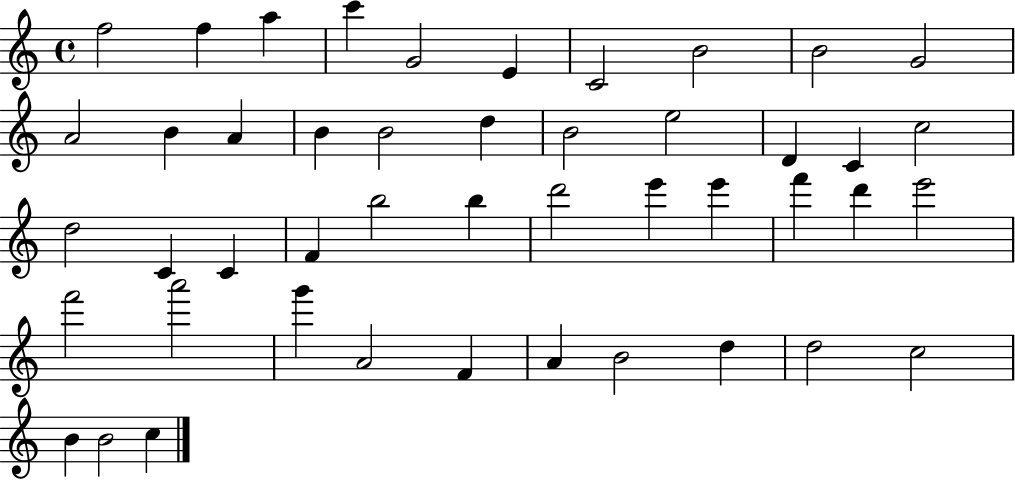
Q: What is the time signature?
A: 4/4